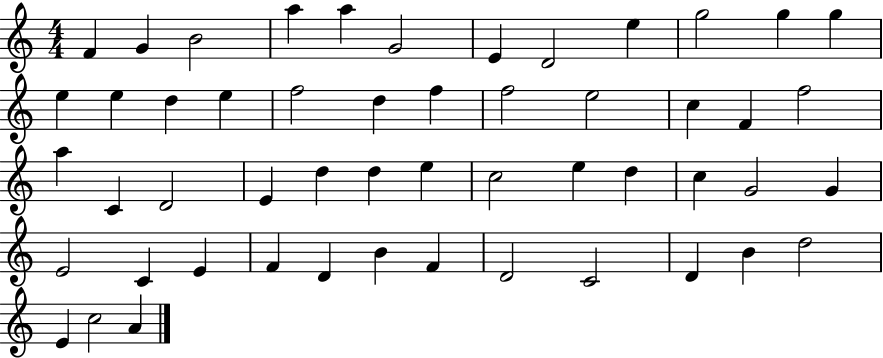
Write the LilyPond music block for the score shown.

{
  \clef treble
  \numericTimeSignature
  \time 4/4
  \key c \major
  f'4 g'4 b'2 | a''4 a''4 g'2 | e'4 d'2 e''4 | g''2 g''4 g''4 | \break e''4 e''4 d''4 e''4 | f''2 d''4 f''4 | f''2 e''2 | c''4 f'4 f''2 | \break a''4 c'4 d'2 | e'4 d''4 d''4 e''4 | c''2 e''4 d''4 | c''4 g'2 g'4 | \break e'2 c'4 e'4 | f'4 d'4 b'4 f'4 | d'2 c'2 | d'4 b'4 d''2 | \break e'4 c''2 a'4 | \bar "|."
}